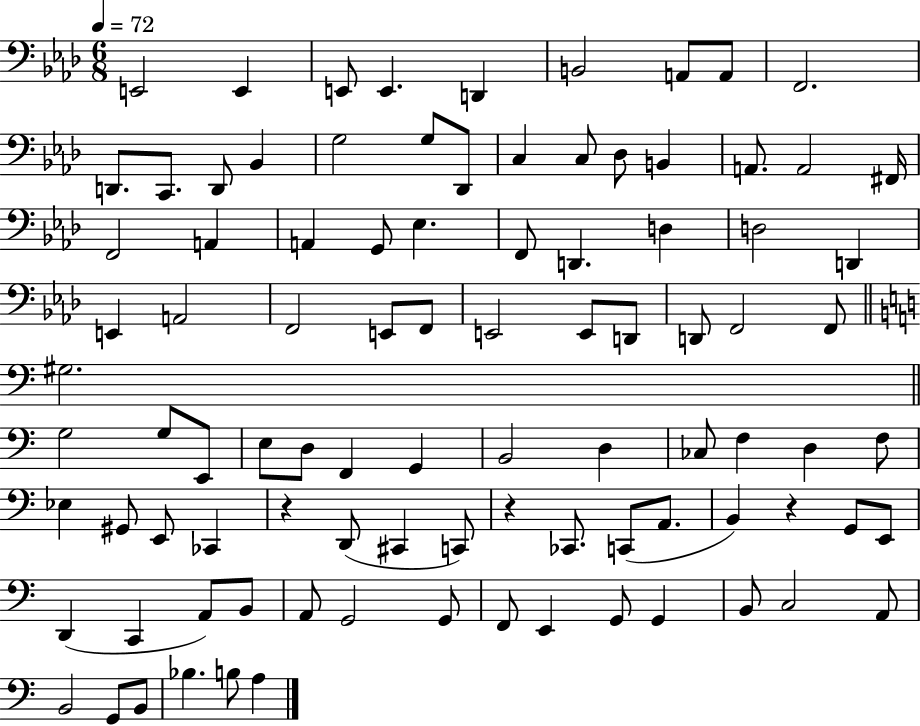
{
  \clef bass
  \numericTimeSignature
  \time 6/8
  \key aes \major
  \tempo 4 = 72
  e,2 e,4 | e,8 e,4. d,4 | b,2 a,8 a,8 | f,2. | \break d,8. c,8. d,8 bes,4 | g2 g8 des,8 | c4 c8 des8 b,4 | a,8. a,2 fis,16 | \break f,2 a,4 | a,4 g,8 ees4. | f,8 d,4. d4 | d2 d,4 | \break e,4 a,2 | f,2 e,8 f,8 | e,2 e,8 d,8 | d,8 f,2 f,8 | \break \bar "||" \break \key c \major gis2. | \bar "||" \break \key a \minor g2 g8 e,8 | e8 d8 f,4 g,4 | b,2 d4 | ces8 f4 d4 f8 | \break ees4 gis,8 e,8 ces,4 | r4 d,8( cis,4 c,8) | r4 ces,8. c,8( a,8. | b,4) r4 g,8 e,8 | \break d,4( c,4 a,8) b,8 | a,8 g,2 g,8 | f,8 e,4 g,8 g,4 | b,8 c2 a,8 | \break b,2 g,8 b,8 | bes4. b8 a4 | \bar "|."
}